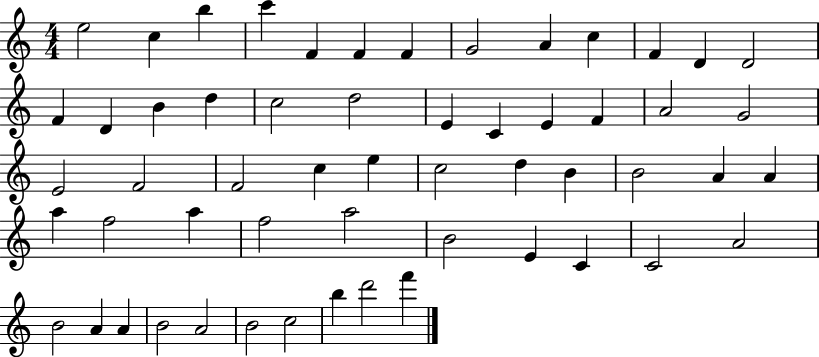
E5/h C5/q B5/q C6/q F4/q F4/q F4/q G4/h A4/q C5/q F4/q D4/q D4/h F4/q D4/q B4/q D5/q C5/h D5/h E4/q C4/q E4/q F4/q A4/h G4/h E4/h F4/h F4/h C5/q E5/q C5/h D5/q B4/q B4/h A4/q A4/q A5/q F5/h A5/q F5/h A5/h B4/h E4/q C4/q C4/h A4/h B4/h A4/q A4/q B4/h A4/h B4/h C5/h B5/q D6/h F6/q